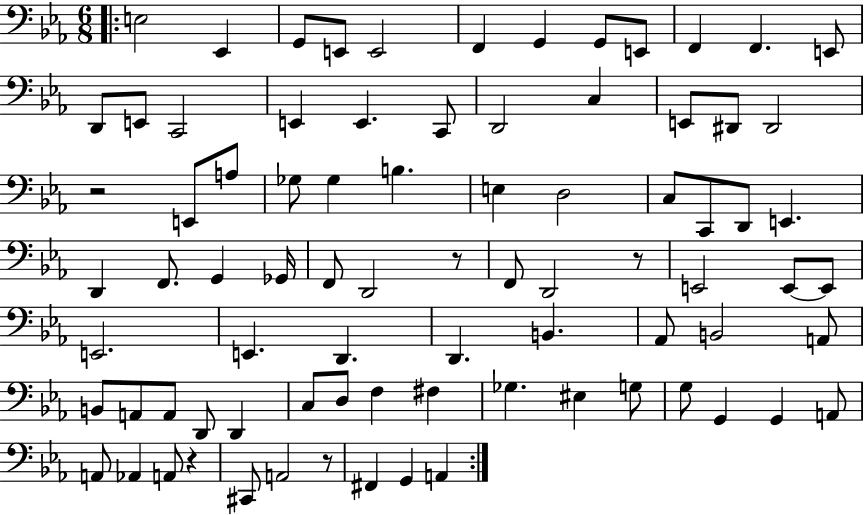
{
  \clef bass
  \numericTimeSignature
  \time 6/8
  \key ees \major
  \repeat volta 2 { \bar ".|:" e2 ees,4 | g,8 e,8 e,2 | f,4 g,4 g,8 e,8 | f,4 f,4. e,8 | \break d,8 e,8 c,2 | e,4 e,4. c,8 | d,2 c4 | e,8 dis,8 dis,2 | \break r2 e,8 a8 | ges8 ges4 b4. | e4 d2 | c8 c,8 d,8 e,4. | \break d,4 f,8. g,4 ges,16 | f,8 d,2 r8 | f,8 d,2 r8 | e,2 e,8~ e,8 | \break e,2. | e,4. d,4. | d,4. b,4. | aes,8 b,2 a,8 | \break b,8 a,8 a,8 d,8 d,4 | c8 d8 f4 fis4 | ges4. eis4 g8 | g8 g,4 g,4 a,8 | \break a,8 aes,4 a,8 r4 | cis,8 a,2 r8 | fis,4 g,4 a,4 | }
}